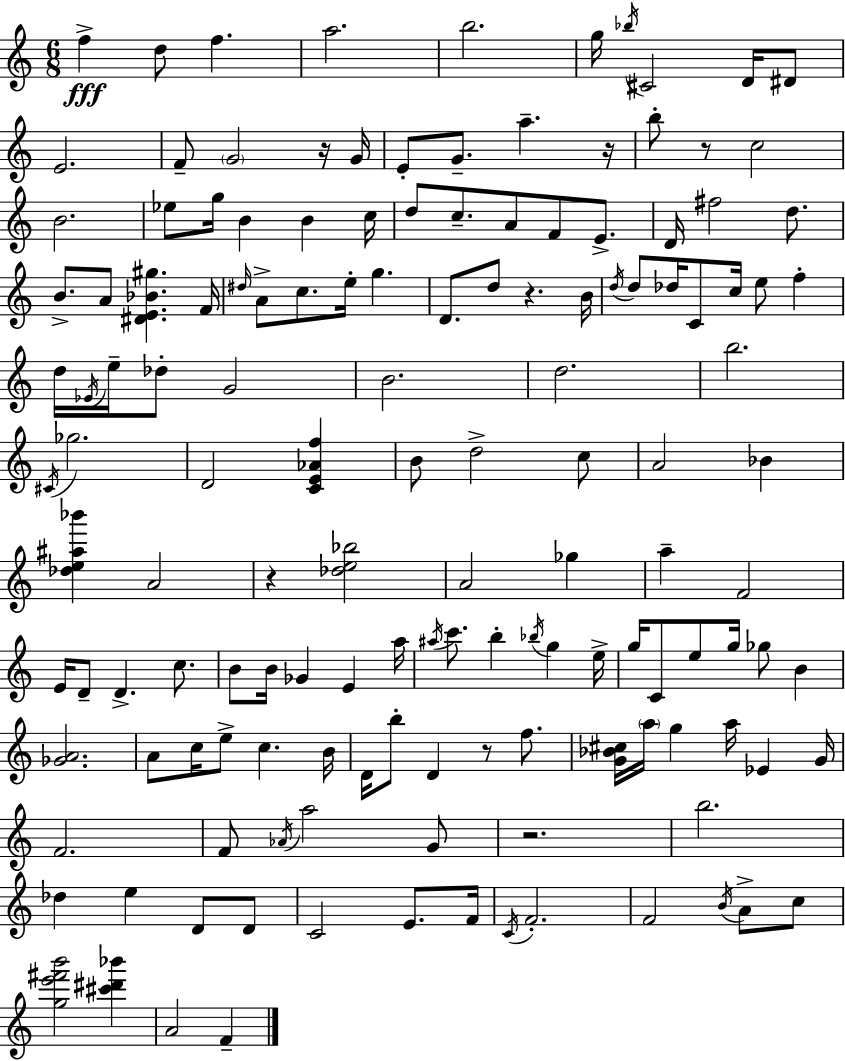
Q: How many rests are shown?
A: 7